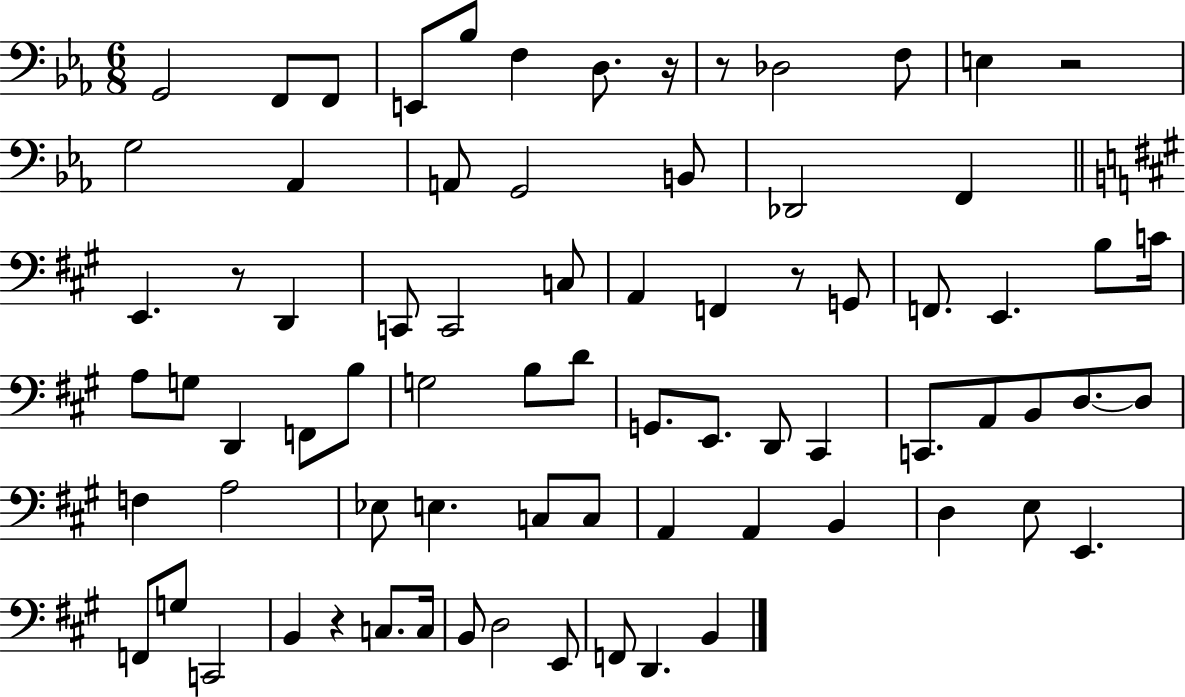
{
  \clef bass
  \numericTimeSignature
  \time 6/8
  \key ees \major
  g,2 f,8 f,8 | e,8 bes8 f4 d8. r16 | r8 des2 f8 | e4 r2 | \break g2 aes,4 | a,8 g,2 b,8 | des,2 f,4 | \bar "||" \break \key a \major e,4. r8 d,4 | c,8 c,2 c8 | a,4 f,4 r8 g,8 | f,8. e,4. b8 c'16 | \break a8 g8 d,4 f,8 b8 | g2 b8 d'8 | g,8. e,8. d,8 cis,4 | c,8. a,8 b,8 d8.~ d8 | \break f4 a2 | ees8 e4. c8 c8 | a,4 a,4 b,4 | d4 e8 e,4. | \break f,8 g8 c,2 | b,4 r4 c8. c16 | b,8 d2 e,8 | f,8 d,4. b,4 | \break \bar "|."
}